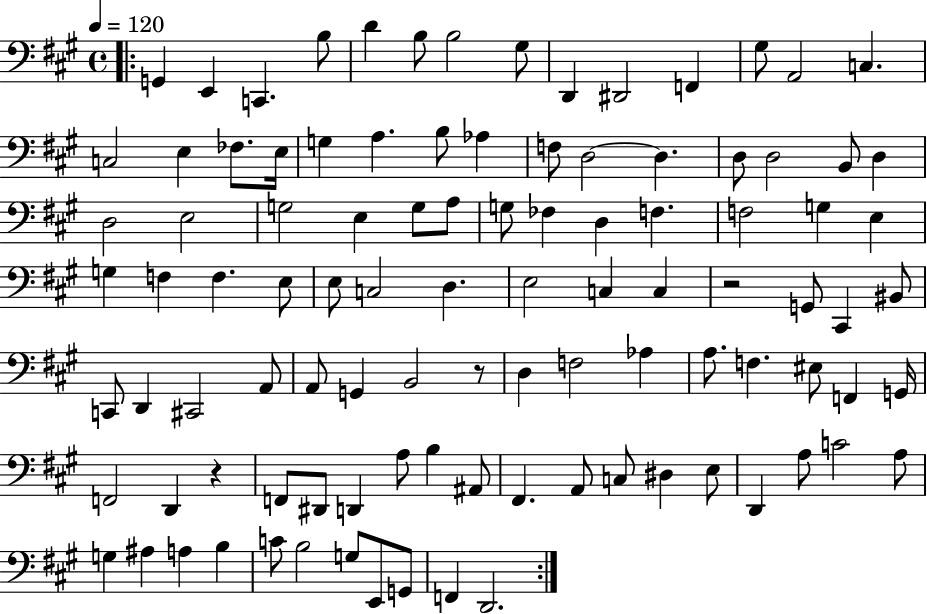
G2/q E2/q C2/q. B3/e D4/q B3/e B3/h G#3/e D2/q D#2/h F2/q G#3/e A2/h C3/q. C3/h E3/q Fb3/e. E3/s G3/q A3/q. B3/e Ab3/q F3/e D3/h D3/q. D3/e D3/h B2/e D3/q D3/h E3/h G3/h E3/q G3/e A3/e G3/e Fb3/q D3/q F3/q. F3/h G3/q E3/q G3/q F3/q F3/q. E3/e E3/e C3/h D3/q. E3/h C3/q C3/q R/h G2/e C#2/q B#2/e C2/e D2/q C#2/h A2/e A2/e G2/q B2/h R/e D3/q F3/h Ab3/q A3/e. F3/q. E#3/e F2/q G2/s F2/h D2/q R/q F2/e D#2/e D2/q A3/e B3/q A#2/e F#2/q. A2/e C3/e D#3/q E3/e D2/q A3/e C4/h A3/e G3/q A#3/q A3/q B3/q C4/e B3/h G3/e E2/e G2/e F2/q D2/h.